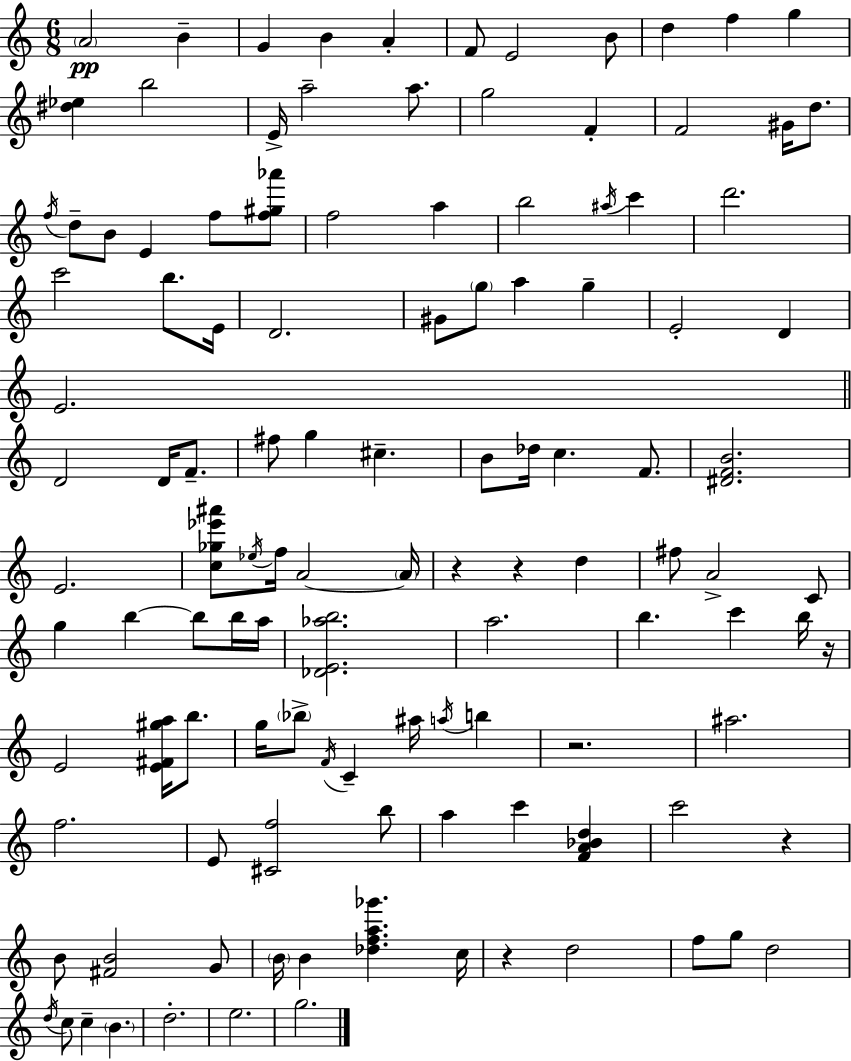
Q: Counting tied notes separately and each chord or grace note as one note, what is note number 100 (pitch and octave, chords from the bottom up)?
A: [Db5,F5,A5,Gb6]